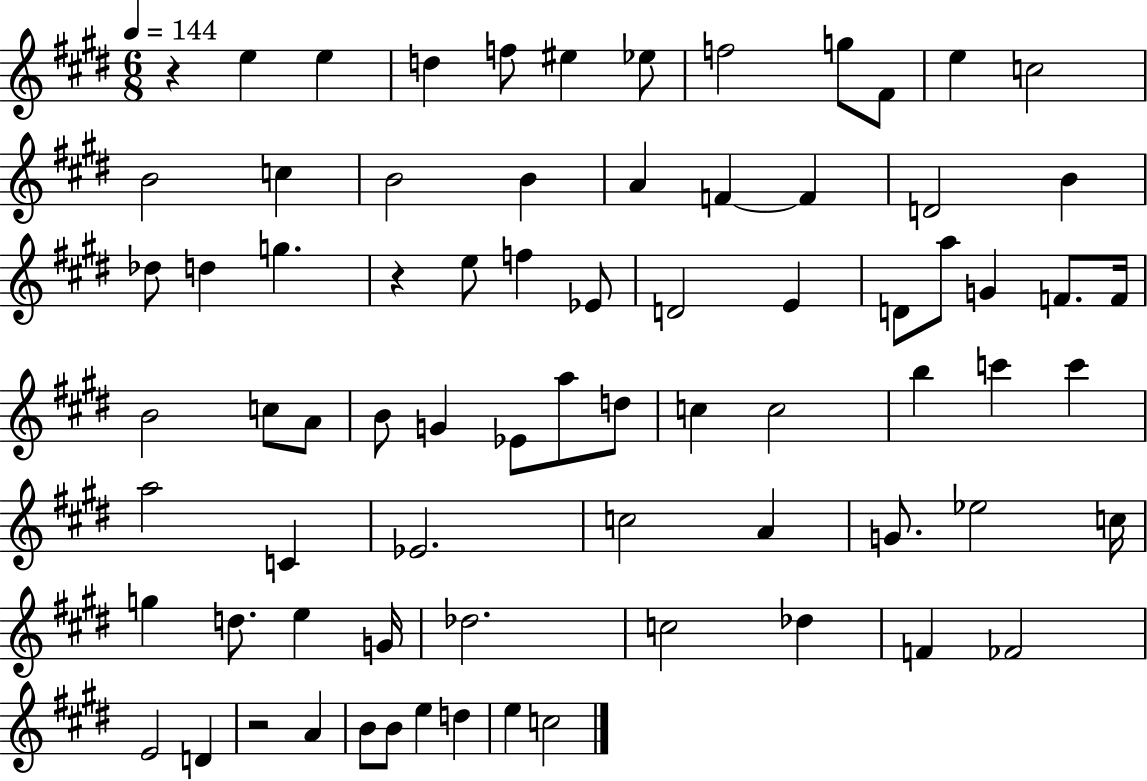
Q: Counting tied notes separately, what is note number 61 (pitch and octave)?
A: Db5